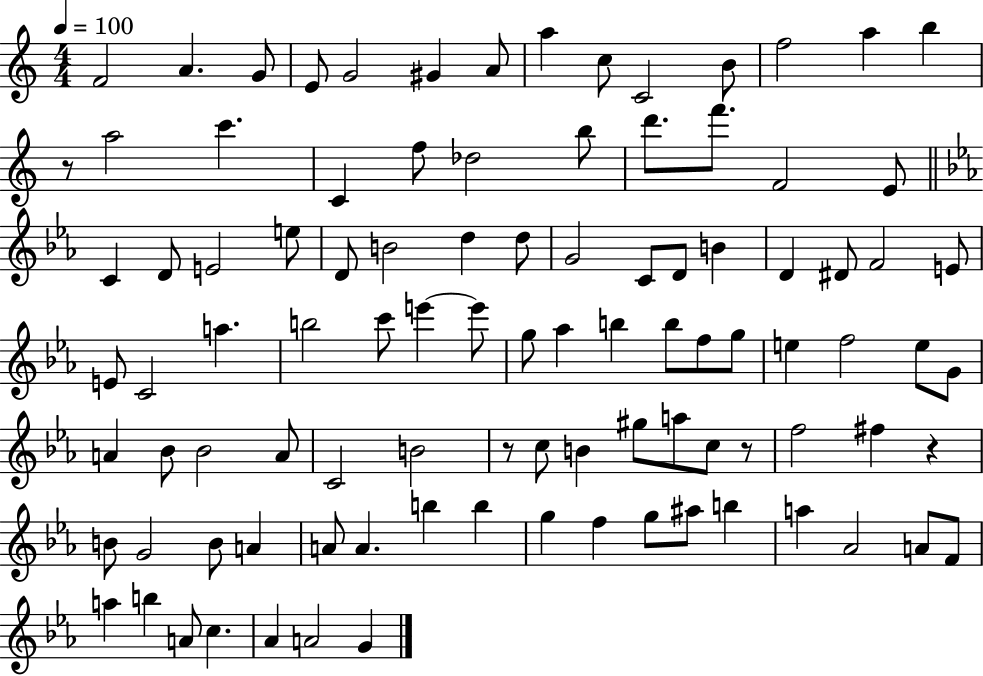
X:1
T:
M:4/4
L:1/8
Q:1/4=100
K:C
F4 A3 G | E G4 ^G2 A | a2 c C4 B | f4 a2 b2 |
z a4 c'3 | C2 f _d4 b | d'3/2 f'3/2 F4 E ||
K:Cm
C2 D =E4 =e | D =B4 d2 d | G4 C D =B2 | D2 ^D F4 =E |
=E C4 =a3 | =b4 c' =e'2- =e' | g a2 =b2 =b f g | =e2 f4 =e G |
=A2 B B4 =A | C4 =B4 | z c =B2 ^g =a c z | f4 ^f2 z2 |
=B G4 =B =A2 | =A =A3 =b2 =b2 | g2 f2 g ^a =b2 | =a2 _A4 =A F |
=a2 =b2 =A c3 | A2 =A4 G2 |]